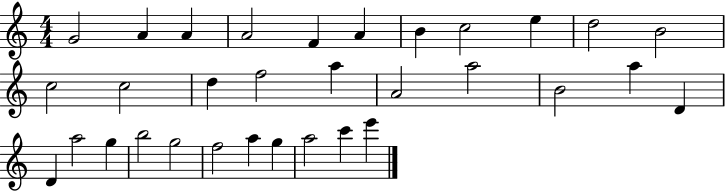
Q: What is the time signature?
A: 4/4